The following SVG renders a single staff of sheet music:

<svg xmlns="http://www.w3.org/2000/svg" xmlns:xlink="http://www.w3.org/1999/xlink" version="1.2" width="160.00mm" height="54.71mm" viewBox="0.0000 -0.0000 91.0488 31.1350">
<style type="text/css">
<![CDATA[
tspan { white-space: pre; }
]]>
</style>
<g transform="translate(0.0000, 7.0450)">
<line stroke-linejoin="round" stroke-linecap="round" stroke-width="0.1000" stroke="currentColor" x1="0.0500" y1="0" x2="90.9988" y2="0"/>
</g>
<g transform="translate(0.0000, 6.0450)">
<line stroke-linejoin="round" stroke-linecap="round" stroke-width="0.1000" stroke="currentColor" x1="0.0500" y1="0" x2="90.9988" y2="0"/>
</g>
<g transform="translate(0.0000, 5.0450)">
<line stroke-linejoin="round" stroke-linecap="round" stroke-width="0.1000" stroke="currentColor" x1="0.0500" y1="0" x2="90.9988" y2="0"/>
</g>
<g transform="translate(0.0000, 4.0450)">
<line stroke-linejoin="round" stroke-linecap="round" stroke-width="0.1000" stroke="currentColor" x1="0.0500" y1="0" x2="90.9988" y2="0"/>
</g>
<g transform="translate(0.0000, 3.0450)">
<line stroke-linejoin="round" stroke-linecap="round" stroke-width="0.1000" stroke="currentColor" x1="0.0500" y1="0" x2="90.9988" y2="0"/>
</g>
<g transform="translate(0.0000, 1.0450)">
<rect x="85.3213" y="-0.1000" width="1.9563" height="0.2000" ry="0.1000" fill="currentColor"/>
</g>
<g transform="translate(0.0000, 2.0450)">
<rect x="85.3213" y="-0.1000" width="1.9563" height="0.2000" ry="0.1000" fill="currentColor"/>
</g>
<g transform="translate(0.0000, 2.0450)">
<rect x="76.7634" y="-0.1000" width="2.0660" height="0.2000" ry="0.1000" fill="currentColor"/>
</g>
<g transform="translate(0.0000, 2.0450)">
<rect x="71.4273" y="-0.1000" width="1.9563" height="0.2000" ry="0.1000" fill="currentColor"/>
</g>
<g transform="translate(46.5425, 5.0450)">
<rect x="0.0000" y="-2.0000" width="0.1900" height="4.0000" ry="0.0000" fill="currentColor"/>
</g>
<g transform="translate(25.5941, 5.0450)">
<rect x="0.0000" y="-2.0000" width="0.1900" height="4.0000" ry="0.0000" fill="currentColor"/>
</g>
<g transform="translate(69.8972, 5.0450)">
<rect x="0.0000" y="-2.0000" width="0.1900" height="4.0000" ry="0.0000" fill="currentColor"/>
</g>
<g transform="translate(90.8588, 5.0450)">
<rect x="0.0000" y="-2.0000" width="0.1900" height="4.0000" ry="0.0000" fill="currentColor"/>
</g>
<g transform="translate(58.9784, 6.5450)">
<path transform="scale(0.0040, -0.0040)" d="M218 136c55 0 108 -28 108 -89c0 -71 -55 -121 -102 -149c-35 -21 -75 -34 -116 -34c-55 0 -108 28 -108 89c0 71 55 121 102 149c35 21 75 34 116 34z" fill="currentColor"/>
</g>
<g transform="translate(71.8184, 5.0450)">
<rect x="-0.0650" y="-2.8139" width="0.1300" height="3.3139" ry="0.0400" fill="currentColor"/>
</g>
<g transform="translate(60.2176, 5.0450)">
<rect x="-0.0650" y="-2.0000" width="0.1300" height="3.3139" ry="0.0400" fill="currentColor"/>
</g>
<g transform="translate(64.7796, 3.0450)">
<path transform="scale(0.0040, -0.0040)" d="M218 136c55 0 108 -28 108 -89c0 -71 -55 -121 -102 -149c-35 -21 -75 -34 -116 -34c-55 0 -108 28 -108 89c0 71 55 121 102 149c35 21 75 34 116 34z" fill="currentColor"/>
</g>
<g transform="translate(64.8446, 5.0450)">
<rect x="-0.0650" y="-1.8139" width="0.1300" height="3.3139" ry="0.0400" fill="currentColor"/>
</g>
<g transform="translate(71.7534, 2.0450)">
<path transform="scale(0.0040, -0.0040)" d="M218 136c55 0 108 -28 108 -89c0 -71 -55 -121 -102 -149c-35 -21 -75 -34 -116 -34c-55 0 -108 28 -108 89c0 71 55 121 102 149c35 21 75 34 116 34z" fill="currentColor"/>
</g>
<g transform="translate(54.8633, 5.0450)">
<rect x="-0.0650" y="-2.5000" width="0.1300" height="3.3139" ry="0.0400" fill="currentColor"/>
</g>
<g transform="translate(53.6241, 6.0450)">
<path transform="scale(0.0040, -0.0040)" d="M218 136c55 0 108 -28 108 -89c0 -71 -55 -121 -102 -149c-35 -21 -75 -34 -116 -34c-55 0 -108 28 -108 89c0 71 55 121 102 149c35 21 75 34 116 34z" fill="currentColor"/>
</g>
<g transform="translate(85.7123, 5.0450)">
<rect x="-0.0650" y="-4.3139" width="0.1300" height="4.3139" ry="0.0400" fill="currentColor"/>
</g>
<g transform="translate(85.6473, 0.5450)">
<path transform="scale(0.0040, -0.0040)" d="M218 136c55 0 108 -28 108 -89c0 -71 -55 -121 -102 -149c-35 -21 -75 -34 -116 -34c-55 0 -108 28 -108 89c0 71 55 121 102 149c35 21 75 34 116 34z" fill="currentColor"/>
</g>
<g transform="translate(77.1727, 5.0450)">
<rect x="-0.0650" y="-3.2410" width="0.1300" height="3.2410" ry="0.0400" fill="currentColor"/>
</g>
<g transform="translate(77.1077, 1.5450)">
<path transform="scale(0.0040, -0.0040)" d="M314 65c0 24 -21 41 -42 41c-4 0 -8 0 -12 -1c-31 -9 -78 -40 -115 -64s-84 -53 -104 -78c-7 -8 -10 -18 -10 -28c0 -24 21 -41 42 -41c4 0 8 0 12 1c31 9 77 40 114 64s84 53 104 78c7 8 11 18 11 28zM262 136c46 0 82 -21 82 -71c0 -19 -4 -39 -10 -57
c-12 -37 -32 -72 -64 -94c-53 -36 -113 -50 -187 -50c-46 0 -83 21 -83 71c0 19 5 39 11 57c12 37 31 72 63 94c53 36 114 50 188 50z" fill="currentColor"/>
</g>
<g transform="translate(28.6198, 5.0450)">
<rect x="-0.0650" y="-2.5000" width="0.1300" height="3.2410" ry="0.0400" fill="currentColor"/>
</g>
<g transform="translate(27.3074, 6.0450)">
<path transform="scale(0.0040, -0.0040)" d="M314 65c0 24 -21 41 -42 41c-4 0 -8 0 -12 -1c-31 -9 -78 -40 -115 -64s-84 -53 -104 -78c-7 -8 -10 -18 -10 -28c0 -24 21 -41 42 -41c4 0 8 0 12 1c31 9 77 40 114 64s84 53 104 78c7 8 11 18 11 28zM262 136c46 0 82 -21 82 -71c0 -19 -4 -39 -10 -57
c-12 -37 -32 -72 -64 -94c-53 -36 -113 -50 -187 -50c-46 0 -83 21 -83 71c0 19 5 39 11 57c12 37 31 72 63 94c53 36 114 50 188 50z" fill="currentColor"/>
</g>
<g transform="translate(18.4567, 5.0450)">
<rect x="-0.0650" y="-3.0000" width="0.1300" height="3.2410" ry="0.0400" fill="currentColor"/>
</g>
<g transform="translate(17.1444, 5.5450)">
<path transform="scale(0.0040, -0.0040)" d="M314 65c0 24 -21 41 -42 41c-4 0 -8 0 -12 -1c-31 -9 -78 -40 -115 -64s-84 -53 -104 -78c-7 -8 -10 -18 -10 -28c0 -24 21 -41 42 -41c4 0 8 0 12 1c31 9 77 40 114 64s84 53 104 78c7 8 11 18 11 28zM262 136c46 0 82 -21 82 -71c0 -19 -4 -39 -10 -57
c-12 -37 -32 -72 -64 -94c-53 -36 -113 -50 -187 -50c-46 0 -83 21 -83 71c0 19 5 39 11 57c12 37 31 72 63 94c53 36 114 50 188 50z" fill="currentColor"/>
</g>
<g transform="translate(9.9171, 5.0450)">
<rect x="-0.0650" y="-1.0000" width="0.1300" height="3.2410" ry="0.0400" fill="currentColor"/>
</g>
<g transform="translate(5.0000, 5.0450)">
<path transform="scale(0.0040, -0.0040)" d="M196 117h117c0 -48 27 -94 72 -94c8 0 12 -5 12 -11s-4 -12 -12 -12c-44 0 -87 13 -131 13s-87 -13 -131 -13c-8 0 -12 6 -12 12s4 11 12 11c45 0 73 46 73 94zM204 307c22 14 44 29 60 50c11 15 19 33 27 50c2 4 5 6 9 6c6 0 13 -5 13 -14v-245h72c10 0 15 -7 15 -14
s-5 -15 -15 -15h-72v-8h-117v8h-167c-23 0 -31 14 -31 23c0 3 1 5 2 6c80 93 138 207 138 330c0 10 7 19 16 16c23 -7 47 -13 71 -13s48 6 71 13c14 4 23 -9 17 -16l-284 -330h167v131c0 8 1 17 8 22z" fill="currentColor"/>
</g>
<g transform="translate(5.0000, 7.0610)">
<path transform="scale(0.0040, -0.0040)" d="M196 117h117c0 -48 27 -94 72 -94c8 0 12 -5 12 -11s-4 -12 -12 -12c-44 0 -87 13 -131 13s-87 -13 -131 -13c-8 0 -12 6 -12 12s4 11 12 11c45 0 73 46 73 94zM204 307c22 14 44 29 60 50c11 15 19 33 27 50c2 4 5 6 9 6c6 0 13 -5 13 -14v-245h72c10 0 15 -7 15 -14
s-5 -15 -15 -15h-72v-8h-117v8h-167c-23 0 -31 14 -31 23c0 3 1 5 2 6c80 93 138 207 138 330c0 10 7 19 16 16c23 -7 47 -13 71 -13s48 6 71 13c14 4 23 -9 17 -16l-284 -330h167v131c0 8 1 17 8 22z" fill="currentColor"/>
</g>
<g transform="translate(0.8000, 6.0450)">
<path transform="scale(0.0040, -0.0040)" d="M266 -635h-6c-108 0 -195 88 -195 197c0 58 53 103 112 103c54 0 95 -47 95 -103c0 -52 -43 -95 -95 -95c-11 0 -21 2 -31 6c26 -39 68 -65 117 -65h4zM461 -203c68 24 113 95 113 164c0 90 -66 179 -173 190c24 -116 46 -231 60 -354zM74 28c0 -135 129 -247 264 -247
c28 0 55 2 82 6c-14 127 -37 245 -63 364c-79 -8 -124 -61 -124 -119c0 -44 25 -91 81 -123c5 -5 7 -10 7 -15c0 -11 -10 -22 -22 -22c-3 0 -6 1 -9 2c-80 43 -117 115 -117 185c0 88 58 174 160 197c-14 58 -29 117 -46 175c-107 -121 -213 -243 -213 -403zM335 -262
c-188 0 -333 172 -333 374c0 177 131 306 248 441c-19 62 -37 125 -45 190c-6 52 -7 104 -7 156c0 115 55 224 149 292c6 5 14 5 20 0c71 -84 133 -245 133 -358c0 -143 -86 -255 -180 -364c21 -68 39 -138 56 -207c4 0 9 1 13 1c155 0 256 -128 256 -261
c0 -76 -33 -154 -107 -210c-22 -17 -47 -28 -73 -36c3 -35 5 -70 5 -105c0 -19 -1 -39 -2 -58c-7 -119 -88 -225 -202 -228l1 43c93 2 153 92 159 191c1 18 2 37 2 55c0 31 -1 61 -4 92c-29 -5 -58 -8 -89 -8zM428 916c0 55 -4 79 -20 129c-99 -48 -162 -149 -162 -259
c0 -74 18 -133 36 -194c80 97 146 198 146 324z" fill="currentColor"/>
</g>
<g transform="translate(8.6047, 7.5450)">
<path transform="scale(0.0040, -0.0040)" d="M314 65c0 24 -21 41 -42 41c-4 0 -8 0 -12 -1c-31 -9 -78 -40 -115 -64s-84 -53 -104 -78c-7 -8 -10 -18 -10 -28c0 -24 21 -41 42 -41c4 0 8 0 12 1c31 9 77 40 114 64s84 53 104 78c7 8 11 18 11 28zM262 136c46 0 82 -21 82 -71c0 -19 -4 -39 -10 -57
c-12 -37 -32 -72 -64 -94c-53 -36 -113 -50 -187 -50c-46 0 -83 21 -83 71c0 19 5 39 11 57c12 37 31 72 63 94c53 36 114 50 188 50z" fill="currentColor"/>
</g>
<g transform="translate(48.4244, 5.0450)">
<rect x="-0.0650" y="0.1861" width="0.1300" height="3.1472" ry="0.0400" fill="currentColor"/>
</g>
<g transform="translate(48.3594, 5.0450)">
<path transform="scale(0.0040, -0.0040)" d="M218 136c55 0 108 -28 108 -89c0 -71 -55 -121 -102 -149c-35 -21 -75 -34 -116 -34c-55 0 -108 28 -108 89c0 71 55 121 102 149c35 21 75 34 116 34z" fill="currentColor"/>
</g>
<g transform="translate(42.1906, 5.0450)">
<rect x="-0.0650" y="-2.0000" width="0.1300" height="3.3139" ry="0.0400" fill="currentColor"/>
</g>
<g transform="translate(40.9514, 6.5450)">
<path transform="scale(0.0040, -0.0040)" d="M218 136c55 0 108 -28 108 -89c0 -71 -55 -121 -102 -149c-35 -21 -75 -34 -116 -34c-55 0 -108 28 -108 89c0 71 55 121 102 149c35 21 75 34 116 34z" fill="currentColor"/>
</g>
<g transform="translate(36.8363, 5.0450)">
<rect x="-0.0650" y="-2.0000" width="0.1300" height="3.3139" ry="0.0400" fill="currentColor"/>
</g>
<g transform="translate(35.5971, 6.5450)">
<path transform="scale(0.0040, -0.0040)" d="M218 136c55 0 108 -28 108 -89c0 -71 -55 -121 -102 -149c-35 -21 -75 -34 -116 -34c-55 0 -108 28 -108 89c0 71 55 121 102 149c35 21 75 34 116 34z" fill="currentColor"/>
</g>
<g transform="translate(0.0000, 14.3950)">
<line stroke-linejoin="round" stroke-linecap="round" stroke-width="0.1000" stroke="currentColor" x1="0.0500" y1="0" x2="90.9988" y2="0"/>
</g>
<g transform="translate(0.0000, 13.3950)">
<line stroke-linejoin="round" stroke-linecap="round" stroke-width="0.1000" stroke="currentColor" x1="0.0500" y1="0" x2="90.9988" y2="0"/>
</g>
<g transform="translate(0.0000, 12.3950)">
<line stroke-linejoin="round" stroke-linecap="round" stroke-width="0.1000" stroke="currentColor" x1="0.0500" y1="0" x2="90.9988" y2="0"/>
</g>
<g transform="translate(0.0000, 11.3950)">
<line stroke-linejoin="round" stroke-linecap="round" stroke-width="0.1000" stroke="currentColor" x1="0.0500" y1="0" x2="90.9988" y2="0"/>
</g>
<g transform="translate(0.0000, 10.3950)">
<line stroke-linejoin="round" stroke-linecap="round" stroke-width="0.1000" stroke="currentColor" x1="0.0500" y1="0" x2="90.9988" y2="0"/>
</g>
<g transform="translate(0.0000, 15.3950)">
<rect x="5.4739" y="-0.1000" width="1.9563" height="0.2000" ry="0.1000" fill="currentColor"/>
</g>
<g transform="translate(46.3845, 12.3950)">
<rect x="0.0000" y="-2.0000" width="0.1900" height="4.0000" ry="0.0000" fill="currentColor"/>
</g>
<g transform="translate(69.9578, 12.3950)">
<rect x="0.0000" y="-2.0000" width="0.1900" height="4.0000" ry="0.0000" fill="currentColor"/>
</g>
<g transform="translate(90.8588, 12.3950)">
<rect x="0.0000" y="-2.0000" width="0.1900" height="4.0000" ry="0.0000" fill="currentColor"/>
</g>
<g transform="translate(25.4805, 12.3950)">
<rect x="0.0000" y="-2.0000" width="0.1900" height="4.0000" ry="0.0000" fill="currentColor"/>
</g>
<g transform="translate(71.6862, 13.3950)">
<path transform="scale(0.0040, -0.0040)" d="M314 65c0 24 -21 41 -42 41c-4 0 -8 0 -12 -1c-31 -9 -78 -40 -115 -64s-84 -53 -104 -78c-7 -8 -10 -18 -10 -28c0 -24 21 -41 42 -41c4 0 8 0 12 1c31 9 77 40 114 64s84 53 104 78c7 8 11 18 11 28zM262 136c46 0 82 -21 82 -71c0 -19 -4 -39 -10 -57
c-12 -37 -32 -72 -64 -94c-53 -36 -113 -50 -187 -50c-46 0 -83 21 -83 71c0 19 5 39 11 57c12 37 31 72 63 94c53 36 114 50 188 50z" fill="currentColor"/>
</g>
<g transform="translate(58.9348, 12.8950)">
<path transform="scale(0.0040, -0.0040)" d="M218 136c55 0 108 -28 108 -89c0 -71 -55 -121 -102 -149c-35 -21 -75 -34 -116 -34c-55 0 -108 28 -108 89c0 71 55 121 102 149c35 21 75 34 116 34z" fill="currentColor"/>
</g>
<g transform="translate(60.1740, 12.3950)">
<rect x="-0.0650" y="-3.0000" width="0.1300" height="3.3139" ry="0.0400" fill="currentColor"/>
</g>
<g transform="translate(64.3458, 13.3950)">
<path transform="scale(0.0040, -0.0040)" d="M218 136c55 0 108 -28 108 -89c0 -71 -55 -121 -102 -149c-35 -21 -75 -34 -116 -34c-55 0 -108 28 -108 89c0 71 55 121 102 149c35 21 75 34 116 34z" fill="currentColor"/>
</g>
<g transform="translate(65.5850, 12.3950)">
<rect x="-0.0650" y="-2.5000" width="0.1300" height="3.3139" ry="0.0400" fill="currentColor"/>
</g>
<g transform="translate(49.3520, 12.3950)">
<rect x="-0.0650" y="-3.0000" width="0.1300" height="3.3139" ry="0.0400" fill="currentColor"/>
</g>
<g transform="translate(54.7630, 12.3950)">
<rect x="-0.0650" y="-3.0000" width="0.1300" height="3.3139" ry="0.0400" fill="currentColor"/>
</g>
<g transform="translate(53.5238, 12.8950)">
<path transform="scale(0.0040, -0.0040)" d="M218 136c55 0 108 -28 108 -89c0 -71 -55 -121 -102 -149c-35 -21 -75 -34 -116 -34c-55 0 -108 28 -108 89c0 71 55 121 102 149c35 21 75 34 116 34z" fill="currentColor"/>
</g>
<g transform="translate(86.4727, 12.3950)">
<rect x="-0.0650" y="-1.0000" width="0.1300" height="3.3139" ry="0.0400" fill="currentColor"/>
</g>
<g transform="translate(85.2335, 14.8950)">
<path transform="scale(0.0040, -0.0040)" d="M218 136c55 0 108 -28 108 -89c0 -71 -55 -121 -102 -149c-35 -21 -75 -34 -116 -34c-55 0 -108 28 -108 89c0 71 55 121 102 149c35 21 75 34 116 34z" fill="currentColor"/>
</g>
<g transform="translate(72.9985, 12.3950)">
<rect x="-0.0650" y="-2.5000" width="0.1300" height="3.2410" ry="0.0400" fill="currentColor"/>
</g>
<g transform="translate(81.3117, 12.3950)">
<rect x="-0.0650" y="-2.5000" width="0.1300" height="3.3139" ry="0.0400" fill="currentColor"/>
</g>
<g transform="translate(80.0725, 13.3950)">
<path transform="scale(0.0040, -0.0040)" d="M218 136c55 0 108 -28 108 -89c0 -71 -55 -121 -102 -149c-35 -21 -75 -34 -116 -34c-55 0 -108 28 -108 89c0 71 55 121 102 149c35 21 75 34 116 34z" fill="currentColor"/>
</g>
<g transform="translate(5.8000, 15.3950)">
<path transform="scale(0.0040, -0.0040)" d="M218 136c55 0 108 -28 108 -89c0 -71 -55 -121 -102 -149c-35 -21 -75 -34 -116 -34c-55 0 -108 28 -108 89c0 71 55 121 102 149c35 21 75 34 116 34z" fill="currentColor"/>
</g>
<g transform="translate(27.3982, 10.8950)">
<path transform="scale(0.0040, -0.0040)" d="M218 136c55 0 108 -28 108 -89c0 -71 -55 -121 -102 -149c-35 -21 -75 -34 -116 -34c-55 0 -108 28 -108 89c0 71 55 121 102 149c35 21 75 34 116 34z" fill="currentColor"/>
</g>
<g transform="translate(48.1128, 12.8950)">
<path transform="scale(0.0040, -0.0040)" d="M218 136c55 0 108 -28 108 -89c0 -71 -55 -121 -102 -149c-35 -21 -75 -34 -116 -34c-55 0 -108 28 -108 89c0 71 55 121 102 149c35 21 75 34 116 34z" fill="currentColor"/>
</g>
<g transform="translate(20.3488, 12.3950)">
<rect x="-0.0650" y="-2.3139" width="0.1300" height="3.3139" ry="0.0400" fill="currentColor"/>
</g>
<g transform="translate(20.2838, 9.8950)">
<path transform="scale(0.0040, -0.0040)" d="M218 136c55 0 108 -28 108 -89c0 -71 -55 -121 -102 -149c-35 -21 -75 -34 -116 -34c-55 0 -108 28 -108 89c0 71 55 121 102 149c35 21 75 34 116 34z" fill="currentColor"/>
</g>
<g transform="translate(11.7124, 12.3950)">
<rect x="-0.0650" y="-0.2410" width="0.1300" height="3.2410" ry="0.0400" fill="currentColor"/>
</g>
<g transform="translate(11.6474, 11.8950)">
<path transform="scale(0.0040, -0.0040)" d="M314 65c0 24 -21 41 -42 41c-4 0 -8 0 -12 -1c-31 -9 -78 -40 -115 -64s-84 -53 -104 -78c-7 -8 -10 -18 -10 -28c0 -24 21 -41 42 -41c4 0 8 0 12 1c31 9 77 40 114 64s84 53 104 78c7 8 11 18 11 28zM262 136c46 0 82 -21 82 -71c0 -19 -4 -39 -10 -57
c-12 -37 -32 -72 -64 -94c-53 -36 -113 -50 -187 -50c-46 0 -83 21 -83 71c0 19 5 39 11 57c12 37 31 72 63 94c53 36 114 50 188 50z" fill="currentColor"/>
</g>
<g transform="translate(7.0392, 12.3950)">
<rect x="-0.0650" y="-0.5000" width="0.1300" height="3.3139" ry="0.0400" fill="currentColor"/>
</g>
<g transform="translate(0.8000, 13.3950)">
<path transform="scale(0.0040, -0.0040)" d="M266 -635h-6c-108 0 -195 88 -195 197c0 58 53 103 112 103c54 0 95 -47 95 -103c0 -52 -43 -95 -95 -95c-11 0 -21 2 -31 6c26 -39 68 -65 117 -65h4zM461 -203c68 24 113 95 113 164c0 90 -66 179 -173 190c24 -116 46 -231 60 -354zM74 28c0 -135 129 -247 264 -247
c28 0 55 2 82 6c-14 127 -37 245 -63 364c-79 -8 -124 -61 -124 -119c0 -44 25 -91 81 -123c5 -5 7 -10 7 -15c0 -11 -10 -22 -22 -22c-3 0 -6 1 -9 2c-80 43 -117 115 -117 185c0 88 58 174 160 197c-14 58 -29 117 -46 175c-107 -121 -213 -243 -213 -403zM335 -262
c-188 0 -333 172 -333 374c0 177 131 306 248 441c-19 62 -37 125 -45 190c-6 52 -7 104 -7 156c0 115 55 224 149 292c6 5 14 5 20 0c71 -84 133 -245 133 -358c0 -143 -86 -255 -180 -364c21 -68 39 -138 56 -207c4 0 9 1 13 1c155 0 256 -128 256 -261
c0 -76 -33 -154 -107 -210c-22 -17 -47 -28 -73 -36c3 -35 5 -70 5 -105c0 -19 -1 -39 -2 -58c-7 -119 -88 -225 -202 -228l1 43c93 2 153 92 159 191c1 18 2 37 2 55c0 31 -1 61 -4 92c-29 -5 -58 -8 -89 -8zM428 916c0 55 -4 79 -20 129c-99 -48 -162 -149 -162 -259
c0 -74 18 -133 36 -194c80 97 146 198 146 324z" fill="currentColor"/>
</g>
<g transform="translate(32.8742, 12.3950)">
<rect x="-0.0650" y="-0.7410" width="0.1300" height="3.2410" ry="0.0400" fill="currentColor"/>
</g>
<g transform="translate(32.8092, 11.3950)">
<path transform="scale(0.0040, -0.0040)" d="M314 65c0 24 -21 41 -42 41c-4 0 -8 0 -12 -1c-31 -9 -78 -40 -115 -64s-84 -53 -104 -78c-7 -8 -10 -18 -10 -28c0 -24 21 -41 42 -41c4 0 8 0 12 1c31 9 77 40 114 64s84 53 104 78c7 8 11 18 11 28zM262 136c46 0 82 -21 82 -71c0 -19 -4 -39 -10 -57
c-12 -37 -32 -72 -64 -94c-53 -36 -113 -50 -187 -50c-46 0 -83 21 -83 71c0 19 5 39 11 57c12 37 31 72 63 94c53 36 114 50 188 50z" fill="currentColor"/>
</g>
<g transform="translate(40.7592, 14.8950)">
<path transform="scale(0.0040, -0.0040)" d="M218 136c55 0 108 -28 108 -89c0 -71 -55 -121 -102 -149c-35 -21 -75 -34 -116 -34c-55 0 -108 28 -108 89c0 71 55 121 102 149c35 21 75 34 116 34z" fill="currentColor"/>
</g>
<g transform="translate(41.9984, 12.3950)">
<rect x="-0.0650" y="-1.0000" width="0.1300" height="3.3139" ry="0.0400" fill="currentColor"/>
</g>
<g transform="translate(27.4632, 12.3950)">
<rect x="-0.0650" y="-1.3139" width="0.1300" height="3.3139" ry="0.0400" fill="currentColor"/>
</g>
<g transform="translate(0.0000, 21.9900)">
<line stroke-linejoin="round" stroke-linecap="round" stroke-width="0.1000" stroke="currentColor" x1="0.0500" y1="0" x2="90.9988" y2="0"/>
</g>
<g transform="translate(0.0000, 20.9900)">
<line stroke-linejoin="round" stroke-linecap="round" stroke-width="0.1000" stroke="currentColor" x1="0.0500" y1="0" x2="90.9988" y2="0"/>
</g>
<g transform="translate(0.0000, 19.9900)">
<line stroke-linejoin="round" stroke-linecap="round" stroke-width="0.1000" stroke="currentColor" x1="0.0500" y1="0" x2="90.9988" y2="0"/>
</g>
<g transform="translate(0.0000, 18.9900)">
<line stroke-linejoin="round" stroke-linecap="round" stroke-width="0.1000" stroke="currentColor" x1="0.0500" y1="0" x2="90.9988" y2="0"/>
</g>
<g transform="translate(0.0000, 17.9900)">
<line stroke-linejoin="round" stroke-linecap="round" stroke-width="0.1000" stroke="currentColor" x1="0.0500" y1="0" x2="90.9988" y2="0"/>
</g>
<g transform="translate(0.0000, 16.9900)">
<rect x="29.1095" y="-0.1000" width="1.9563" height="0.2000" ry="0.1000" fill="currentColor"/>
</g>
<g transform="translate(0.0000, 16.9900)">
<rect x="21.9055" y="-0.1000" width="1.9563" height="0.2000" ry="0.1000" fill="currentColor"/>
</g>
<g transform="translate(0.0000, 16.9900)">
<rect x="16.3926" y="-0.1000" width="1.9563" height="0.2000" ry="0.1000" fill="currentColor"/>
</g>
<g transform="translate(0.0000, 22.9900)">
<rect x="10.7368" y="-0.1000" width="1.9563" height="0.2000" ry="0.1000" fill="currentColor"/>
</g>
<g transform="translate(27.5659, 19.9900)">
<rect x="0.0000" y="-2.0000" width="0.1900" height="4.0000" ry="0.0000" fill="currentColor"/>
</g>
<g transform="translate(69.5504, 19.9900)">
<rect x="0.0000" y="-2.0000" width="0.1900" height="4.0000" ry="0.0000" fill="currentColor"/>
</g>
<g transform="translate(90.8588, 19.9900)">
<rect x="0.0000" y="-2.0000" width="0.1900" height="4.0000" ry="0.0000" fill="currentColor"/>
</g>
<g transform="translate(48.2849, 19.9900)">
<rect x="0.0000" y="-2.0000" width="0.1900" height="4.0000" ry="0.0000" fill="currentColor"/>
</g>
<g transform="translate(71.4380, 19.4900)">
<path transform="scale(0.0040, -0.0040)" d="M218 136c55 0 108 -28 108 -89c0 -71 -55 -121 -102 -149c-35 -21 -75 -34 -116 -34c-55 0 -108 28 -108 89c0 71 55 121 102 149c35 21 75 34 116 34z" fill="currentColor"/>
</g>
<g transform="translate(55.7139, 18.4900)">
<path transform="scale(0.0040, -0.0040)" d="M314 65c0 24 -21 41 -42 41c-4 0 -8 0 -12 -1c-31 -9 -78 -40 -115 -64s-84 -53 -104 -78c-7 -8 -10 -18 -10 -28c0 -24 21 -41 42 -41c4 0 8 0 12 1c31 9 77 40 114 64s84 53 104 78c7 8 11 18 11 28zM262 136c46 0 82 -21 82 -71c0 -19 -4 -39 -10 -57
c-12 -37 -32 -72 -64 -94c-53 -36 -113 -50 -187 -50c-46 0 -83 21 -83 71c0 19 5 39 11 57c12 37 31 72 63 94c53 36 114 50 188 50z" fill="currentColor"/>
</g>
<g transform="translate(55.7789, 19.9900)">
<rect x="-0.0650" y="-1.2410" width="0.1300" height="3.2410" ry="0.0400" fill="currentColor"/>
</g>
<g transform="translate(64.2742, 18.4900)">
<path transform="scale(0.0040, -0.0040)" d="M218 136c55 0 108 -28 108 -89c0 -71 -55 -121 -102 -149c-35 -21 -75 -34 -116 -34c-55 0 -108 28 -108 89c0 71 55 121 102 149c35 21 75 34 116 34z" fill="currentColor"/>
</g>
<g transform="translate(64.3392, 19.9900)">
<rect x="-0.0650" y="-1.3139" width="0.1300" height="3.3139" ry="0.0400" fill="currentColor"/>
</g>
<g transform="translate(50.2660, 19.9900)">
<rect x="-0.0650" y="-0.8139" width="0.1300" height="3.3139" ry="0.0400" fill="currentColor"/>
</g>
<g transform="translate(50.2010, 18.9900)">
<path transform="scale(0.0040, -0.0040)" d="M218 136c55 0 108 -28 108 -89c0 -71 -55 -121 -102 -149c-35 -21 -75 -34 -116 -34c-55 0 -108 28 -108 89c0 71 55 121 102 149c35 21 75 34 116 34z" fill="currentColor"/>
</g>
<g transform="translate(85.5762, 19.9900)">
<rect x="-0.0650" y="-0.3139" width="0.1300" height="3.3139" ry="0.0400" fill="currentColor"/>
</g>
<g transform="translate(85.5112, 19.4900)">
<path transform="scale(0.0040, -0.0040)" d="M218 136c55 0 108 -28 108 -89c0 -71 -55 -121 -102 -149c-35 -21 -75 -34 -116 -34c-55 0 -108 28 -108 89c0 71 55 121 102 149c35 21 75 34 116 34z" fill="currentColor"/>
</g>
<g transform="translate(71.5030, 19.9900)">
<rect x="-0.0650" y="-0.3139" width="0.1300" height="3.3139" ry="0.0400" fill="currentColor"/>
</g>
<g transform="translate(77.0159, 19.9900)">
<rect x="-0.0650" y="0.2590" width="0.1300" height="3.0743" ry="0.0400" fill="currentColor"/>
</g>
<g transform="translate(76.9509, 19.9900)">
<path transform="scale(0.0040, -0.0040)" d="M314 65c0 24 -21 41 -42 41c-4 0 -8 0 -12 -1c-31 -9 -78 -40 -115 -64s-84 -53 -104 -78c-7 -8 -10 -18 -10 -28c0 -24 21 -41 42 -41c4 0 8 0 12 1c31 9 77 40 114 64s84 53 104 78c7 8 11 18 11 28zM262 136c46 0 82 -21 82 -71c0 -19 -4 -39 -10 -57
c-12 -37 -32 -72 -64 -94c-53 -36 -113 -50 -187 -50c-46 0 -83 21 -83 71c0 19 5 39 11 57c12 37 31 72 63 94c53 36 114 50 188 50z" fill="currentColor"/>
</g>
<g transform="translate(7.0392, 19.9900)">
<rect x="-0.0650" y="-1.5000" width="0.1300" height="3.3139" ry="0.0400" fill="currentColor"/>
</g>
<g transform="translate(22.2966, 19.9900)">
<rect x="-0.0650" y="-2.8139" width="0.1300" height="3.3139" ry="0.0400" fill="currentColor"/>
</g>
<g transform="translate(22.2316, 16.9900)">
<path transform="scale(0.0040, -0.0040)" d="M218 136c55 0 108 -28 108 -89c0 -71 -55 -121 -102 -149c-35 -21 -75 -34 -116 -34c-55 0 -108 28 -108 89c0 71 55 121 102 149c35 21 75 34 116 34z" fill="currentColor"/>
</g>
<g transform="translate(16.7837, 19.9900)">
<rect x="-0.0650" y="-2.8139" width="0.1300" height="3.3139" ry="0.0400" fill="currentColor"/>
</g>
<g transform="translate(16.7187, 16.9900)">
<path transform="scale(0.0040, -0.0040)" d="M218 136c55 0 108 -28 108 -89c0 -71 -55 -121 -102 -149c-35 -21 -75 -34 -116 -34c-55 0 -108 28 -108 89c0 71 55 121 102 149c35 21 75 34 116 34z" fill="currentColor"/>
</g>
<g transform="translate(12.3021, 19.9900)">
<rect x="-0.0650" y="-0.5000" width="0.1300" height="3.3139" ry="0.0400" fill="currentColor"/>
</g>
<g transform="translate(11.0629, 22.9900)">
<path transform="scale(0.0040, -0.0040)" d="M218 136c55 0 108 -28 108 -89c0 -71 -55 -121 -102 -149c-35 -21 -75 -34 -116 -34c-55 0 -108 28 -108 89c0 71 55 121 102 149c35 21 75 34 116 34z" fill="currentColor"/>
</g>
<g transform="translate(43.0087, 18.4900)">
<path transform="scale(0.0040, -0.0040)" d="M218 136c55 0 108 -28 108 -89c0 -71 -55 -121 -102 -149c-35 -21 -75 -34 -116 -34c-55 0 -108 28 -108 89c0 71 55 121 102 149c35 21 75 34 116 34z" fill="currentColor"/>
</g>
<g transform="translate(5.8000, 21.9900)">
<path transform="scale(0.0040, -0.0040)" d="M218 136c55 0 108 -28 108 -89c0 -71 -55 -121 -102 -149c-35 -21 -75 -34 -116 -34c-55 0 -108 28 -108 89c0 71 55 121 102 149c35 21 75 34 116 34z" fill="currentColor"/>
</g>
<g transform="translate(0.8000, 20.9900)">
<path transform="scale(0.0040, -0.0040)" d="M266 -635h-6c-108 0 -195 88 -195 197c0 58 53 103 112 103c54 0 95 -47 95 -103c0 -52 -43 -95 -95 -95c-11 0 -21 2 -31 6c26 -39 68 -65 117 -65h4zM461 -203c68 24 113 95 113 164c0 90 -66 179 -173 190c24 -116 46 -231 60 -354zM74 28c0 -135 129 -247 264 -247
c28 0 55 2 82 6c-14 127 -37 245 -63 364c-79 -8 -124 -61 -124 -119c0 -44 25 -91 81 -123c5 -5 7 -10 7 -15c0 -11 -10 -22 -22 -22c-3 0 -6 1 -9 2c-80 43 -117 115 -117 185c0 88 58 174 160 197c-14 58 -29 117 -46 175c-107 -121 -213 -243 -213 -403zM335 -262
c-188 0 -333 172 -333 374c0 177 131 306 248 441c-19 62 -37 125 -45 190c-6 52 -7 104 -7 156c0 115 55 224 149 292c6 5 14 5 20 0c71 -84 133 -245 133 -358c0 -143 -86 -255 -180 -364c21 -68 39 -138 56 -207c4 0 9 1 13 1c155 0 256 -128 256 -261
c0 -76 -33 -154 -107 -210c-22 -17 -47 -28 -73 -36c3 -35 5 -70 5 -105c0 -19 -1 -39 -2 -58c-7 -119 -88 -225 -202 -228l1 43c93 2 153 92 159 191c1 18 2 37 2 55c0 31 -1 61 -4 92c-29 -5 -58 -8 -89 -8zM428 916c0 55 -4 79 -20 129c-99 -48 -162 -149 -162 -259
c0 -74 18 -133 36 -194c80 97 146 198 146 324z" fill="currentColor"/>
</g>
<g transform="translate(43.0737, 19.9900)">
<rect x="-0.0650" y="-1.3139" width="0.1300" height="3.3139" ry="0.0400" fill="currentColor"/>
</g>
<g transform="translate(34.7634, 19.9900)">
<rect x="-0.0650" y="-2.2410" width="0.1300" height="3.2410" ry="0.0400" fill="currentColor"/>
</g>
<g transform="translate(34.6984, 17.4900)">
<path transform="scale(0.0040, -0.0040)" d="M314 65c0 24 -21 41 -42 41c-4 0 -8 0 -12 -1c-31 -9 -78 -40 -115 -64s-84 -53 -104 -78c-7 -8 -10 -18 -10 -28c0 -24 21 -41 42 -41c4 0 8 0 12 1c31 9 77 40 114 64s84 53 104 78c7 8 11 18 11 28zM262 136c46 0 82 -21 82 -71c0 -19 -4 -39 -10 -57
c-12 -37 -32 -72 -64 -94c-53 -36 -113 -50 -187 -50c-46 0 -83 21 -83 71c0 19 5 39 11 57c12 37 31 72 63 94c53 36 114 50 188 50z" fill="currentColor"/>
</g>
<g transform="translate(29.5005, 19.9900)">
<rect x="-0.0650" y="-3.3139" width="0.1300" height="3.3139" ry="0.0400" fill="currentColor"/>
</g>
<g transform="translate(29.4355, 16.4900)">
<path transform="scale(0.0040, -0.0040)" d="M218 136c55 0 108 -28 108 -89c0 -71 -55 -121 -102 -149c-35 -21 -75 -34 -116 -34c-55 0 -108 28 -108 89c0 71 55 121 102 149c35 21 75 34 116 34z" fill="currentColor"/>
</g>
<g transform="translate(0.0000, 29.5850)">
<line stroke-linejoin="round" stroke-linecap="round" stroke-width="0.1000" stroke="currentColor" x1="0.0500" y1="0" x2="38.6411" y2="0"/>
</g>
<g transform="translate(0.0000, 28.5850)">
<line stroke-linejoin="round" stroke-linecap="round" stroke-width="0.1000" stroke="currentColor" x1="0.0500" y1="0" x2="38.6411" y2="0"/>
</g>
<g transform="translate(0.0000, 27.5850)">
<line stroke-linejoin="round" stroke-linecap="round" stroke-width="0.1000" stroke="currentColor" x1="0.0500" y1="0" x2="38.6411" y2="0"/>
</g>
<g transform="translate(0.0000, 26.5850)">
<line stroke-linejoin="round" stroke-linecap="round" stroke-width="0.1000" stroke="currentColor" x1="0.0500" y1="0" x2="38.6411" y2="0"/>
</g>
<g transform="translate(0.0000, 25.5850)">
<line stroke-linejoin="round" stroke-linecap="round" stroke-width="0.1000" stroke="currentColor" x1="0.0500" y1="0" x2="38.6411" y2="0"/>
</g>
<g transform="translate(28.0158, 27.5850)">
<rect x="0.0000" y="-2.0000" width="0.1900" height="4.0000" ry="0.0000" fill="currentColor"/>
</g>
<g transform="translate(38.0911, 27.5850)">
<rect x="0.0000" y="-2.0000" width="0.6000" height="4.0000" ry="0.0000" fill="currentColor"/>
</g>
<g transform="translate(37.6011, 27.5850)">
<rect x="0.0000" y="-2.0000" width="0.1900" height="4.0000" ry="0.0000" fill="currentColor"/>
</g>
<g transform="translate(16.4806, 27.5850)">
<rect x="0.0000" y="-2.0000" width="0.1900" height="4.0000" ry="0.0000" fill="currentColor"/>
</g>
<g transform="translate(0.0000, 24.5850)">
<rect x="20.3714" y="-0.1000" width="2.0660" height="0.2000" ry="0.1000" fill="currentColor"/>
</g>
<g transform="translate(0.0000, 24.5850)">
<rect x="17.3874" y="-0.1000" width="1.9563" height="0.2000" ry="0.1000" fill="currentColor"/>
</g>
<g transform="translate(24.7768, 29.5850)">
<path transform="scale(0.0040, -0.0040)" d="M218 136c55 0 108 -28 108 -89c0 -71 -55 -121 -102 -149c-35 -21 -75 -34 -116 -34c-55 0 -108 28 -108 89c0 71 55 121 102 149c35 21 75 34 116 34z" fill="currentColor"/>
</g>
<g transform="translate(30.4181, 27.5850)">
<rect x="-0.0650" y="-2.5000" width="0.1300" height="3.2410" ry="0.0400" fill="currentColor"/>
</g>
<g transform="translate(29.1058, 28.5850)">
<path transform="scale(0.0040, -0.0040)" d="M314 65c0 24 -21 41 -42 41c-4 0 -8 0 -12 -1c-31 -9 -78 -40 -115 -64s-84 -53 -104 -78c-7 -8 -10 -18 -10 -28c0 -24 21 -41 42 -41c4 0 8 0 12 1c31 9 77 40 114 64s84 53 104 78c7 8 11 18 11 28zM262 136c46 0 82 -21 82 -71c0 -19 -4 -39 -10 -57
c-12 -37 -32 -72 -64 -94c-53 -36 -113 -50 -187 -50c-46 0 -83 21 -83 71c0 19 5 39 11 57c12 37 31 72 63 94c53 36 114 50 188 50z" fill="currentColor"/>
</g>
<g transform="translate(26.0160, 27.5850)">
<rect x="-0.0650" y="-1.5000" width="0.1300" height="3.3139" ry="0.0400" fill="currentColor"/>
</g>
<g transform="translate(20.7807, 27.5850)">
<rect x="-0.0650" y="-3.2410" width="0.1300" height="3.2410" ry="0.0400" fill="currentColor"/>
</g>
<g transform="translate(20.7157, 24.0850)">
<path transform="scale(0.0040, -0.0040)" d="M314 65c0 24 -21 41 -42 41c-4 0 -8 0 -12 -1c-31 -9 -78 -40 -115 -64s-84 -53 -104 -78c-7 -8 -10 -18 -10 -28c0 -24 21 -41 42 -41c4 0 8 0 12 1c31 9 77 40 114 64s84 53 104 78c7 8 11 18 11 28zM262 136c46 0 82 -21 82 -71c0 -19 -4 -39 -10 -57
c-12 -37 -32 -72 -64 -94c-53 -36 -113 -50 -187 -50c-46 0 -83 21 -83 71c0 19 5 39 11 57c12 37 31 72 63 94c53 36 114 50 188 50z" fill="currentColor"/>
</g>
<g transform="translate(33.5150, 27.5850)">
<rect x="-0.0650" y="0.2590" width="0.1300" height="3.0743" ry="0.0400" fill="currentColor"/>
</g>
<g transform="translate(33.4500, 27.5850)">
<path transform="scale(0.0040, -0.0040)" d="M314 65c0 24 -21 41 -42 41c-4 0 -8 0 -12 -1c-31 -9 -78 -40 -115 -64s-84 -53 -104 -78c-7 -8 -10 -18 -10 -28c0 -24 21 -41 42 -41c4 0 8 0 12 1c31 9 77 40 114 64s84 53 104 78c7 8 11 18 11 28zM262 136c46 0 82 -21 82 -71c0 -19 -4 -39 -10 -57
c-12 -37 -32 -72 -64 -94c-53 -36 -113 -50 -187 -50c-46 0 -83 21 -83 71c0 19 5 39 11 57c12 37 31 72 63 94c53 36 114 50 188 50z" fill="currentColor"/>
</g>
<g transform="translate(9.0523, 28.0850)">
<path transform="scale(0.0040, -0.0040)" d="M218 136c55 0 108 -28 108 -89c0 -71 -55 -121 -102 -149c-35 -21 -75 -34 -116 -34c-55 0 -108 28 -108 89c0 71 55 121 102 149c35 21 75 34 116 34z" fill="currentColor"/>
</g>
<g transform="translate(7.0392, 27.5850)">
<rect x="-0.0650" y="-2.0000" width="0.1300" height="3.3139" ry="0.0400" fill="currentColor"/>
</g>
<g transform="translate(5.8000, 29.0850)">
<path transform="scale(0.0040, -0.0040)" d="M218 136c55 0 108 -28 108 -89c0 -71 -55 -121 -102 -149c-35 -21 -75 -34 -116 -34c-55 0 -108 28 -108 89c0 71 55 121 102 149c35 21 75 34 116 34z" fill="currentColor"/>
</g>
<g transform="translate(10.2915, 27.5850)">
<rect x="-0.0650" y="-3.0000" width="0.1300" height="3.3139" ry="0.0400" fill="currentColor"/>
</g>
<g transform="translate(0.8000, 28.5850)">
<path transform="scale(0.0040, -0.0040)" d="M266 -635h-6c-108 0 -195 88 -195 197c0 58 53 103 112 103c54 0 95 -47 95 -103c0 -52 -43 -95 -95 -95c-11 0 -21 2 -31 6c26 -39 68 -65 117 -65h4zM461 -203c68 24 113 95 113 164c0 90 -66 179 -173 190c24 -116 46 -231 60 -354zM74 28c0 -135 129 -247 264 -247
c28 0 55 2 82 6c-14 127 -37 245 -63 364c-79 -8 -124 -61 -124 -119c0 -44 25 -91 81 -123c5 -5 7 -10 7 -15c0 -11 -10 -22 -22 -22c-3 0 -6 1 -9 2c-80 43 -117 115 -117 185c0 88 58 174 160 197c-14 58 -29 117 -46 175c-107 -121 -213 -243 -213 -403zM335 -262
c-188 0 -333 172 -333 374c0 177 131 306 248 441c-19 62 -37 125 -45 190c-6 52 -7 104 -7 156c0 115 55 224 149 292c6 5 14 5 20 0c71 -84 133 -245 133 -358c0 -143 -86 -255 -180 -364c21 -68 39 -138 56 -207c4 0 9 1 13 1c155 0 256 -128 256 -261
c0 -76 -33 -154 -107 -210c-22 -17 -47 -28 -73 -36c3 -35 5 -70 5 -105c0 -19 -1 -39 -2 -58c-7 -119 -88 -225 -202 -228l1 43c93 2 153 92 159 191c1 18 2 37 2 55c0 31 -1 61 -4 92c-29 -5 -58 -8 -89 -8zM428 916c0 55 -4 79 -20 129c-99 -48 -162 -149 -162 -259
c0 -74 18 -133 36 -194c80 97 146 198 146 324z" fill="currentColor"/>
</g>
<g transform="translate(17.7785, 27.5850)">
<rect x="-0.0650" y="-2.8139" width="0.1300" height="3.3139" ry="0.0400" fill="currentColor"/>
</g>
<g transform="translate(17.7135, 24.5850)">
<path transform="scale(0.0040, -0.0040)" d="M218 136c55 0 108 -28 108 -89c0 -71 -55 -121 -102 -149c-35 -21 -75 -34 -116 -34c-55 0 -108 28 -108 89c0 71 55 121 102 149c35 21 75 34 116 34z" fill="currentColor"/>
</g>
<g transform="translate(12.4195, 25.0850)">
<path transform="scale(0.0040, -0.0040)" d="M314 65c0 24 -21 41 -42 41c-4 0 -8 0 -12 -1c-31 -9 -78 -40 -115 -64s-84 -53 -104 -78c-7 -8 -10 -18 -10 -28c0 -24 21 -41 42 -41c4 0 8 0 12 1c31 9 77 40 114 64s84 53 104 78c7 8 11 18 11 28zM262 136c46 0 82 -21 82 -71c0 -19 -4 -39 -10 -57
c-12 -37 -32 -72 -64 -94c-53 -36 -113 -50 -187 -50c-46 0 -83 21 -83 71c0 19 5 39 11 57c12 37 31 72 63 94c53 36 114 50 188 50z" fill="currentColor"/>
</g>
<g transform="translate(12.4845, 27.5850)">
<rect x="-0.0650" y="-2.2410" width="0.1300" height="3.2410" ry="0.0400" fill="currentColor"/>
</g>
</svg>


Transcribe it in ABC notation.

X:1
T:
M:4/4
L:1/8
K:C
D4 A4 | G4 F2 F2 | B2 G2 F2 f2 | a2 b4 d'2 |
C2 c4 g2 | e2 d4 D2 | A2 A2 A2 G2 | G4 G2 D2 |
E2 C2 a2 a2 | b2 g4 e2 | d2 e4 e2 | c2 B4 c2 |
F2 A2 g4 | a2 b4 E2 | G4 B4 |]